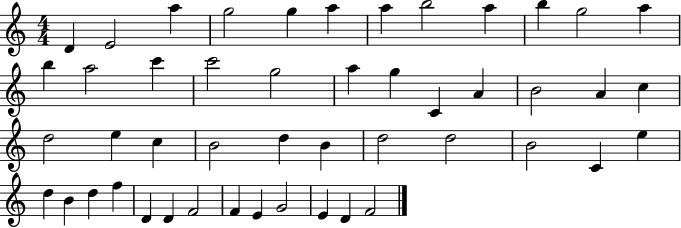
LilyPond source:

{
  \clef treble
  \numericTimeSignature
  \time 4/4
  \key c \major
  d'4 e'2 a''4 | g''2 g''4 a''4 | a''4 b''2 a''4 | b''4 g''2 a''4 | \break b''4 a''2 c'''4 | c'''2 g''2 | a''4 g''4 c'4 a'4 | b'2 a'4 c''4 | \break d''2 e''4 c''4 | b'2 d''4 b'4 | d''2 d''2 | b'2 c'4 e''4 | \break d''4 b'4 d''4 f''4 | d'4 d'4 f'2 | f'4 e'4 g'2 | e'4 d'4 f'2 | \break \bar "|."
}